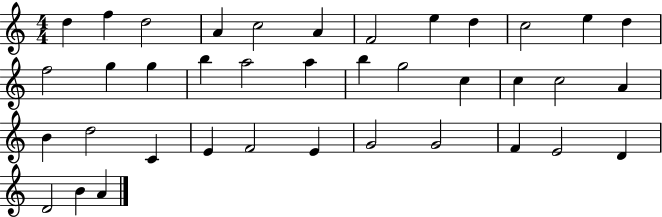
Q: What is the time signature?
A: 4/4